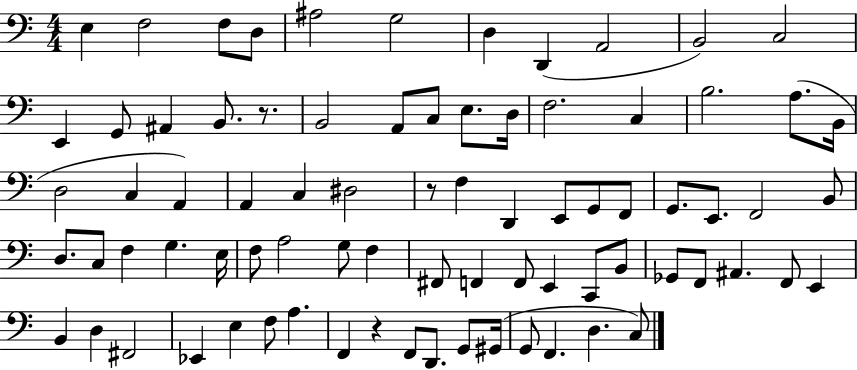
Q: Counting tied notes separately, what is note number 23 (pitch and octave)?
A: B3